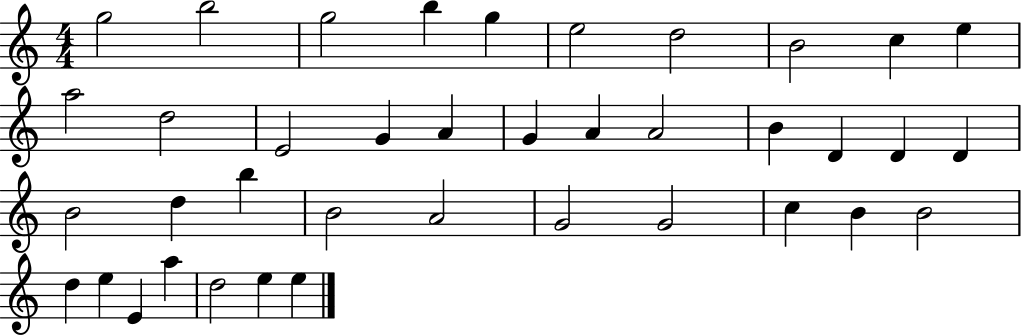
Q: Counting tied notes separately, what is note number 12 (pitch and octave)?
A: D5